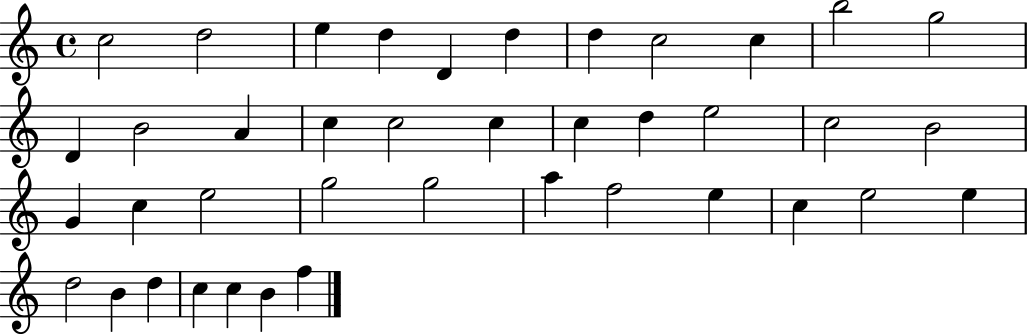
{
  \clef treble
  \time 4/4
  \defaultTimeSignature
  \key c \major
  c''2 d''2 | e''4 d''4 d'4 d''4 | d''4 c''2 c''4 | b''2 g''2 | \break d'4 b'2 a'4 | c''4 c''2 c''4 | c''4 d''4 e''2 | c''2 b'2 | \break g'4 c''4 e''2 | g''2 g''2 | a''4 f''2 e''4 | c''4 e''2 e''4 | \break d''2 b'4 d''4 | c''4 c''4 b'4 f''4 | \bar "|."
}